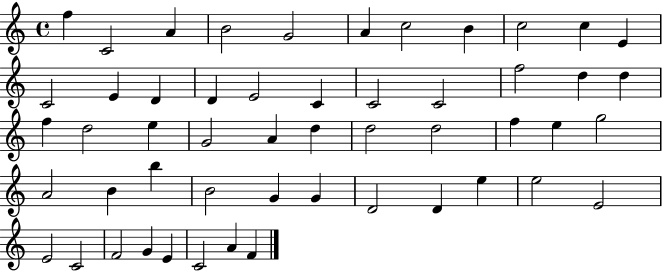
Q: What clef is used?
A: treble